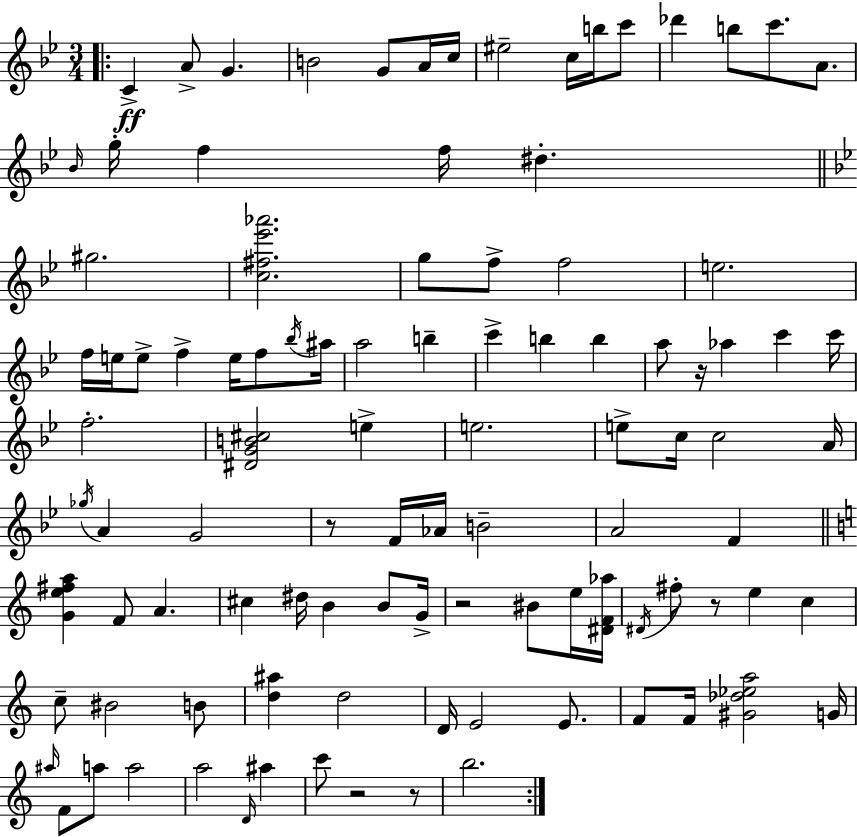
X:1
T:
M:3/4
L:1/8
K:Bb
|: !ff!!accent!C2 !accent!A G3 | =B4 G A/2 c/2 | !tenuto!^e4 c/2 =b/2 c' | _d'2 =b c'3/2 A3/2 |
{B/2} .g/2 f2 f/2 .^d3 ||
K:Bb
^g6 | [c^fe'_a']6 | g !accent!f f4 | =e6 |
f/2 =e/2 !accent!=e !accent!f2 =e/2 f {/b/2} ^a/2 | a4 !tenuto!=b2 | !accent!c'2 =b2 =b2 | a z/2 _a2 c'2 c'/2 |
.f6 | [^DG=B^c]4 !accent!=e2 | =e6 | !accent!=e c/2 c4 A/2 |
{/_g/2} A2 =G4 | z F/2 _A/2 !tenuto!=B4 | A4 F2 ||
K:C
[Ge^fa]2 =F A3 | ^c2 ^d/2 B2 B !accent!G/2 | z4 ^B e/2 [^DF_a]/2 | {/^D/2} .^f z e2 c2 |
!tenuto!c ^B4 =B | [d^a]2 d4 | D/2 E4 E3/2 | F F/2 [^G_d_ea]4 =G/2 |
{^a/2} F =a =a4 | a4 {D/2} ^a2 | c' z4 z | b6 :|